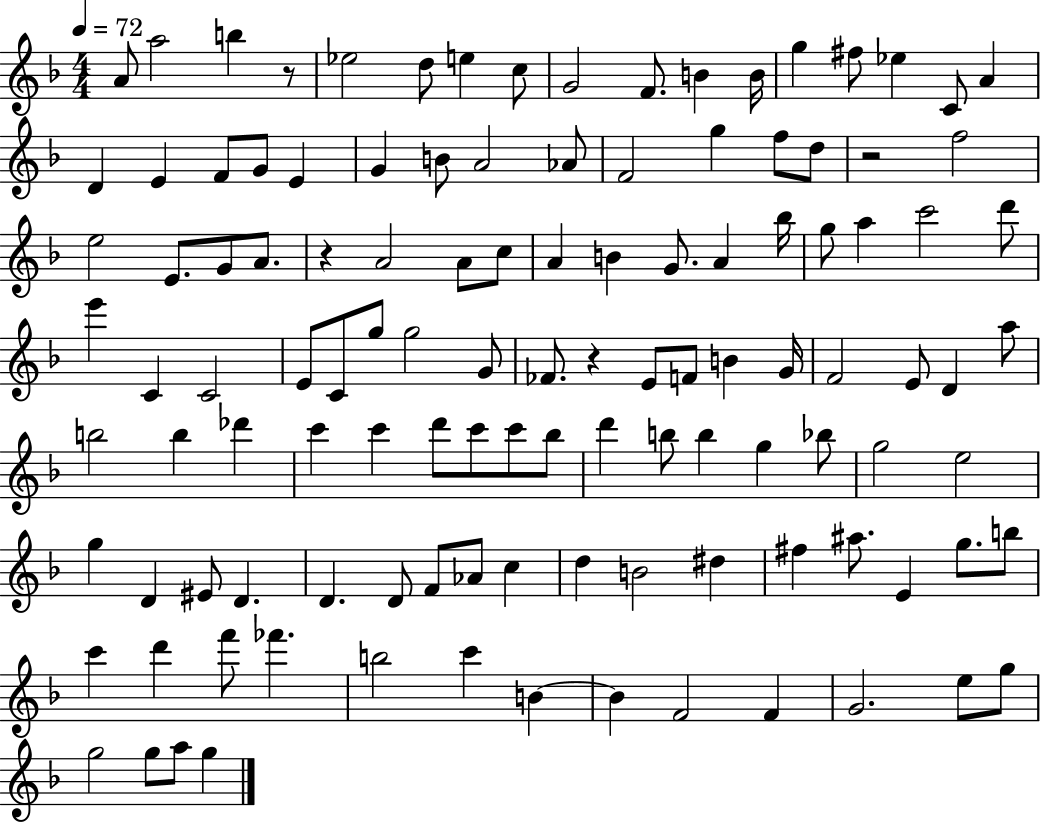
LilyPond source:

{
  \clef treble
  \numericTimeSignature
  \time 4/4
  \key f \major
  \tempo 4 = 72
  a'8 a''2 b''4 r8 | ees''2 d''8 e''4 c''8 | g'2 f'8. b'4 b'16 | g''4 fis''8 ees''4 c'8 a'4 | \break d'4 e'4 f'8 g'8 e'4 | g'4 b'8 a'2 aes'8 | f'2 g''4 f''8 d''8 | r2 f''2 | \break e''2 e'8. g'8 a'8. | r4 a'2 a'8 c''8 | a'4 b'4 g'8. a'4 bes''16 | g''8 a''4 c'''2 d'''8 | \break e'''4 c'4 c'2 | e'8 c'8 g''8 g''2 g'8 | fes'8. r4 e'8 f'8 b'4 g'16 | f'2 e'8 d'4 a''8 | \break b''2 b''4 des'''4 | c'''4 c'''4 d'''8 c'''8 c'''8 bes''8 | d'''4 b''8 b''4 g''4 bes''8 | g''2 e''2 | \break g''4 d'4 eis'8 d'4. | d'4. d'8 f'8 aes'8 c''4 | d''4 b'2 dis''4 | fis''4 ais''8. e'4 g''8. b''8 | \break c'''4 d'''4 f'''8 fes'''4. | b''2 c'''4 b'4~ | b'4 f'2 f'4 | g'2. e''8 g''8 | \break g''2 g''8 a''8 g''4 | \bar "|."
}